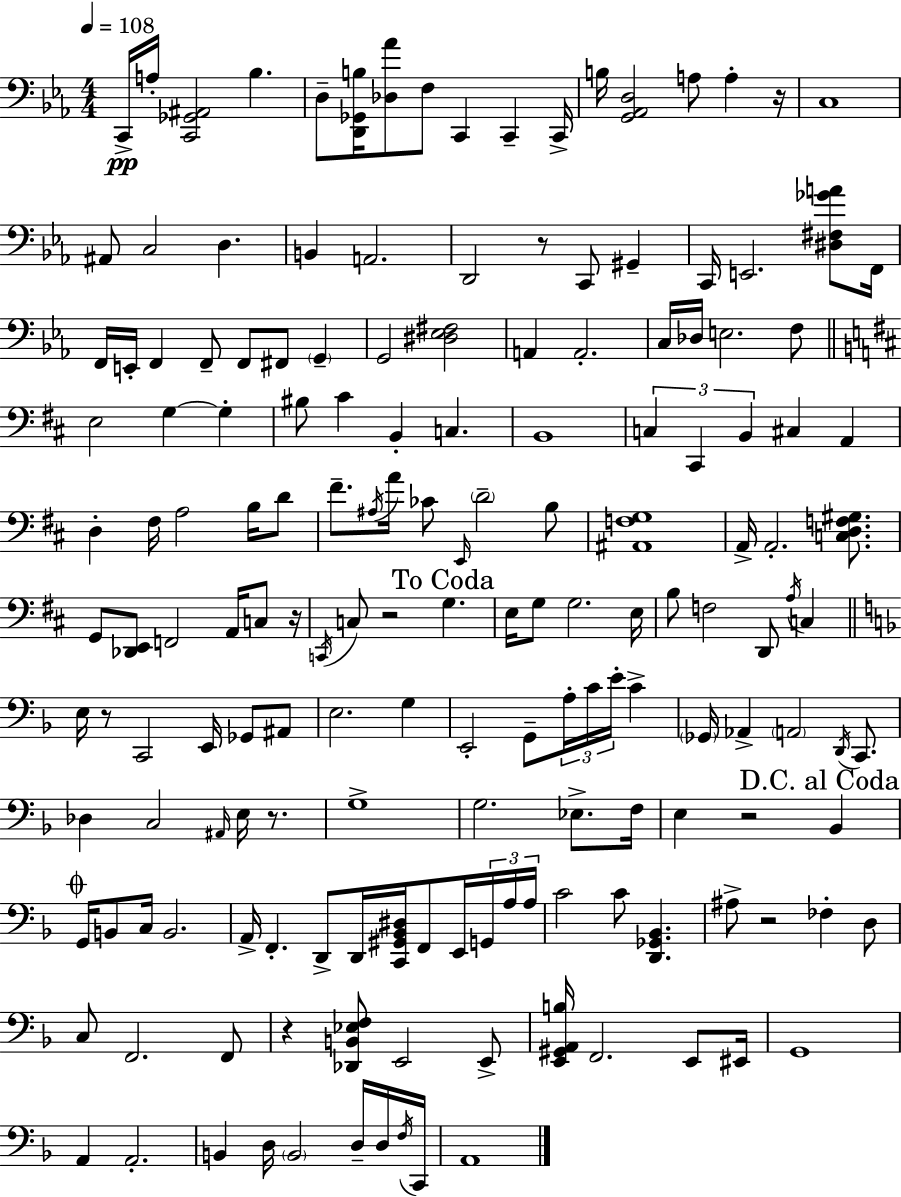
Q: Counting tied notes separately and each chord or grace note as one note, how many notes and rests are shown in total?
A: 167